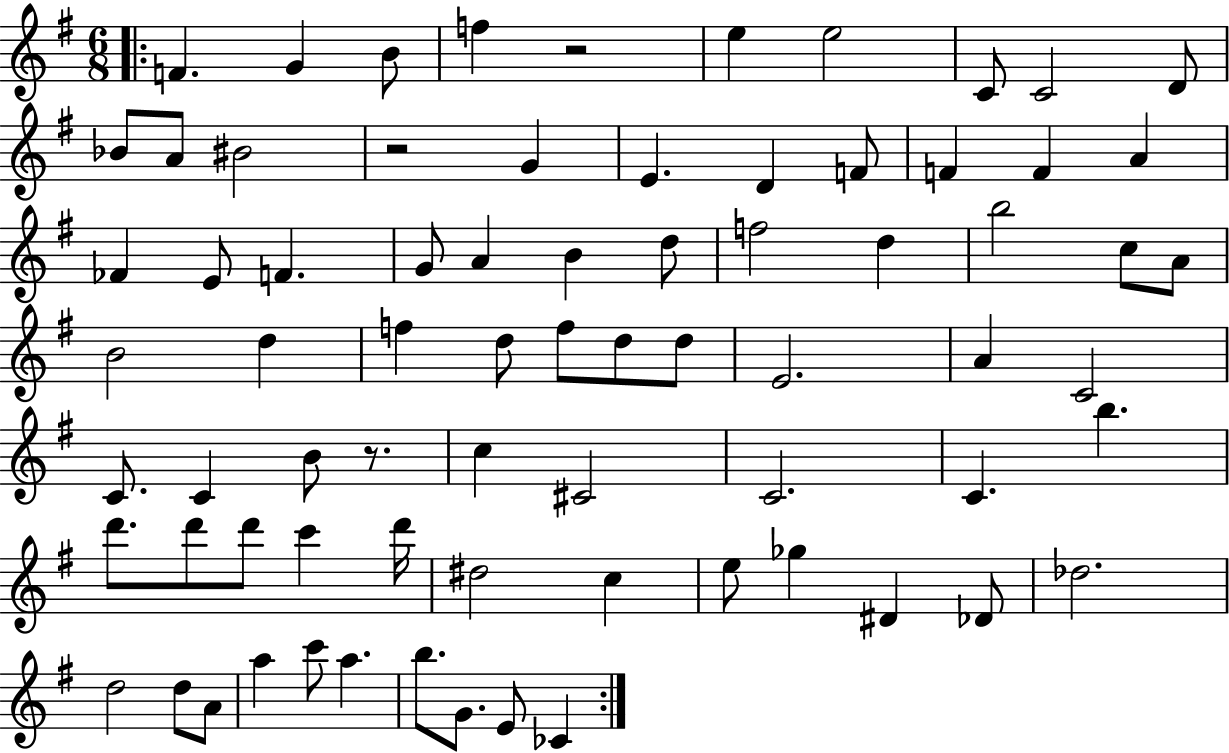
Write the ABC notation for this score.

X:1
T:
M:6/8
L:1/8
K:G
|: =F3 G2 B | =f2 z4 | e2 e4 | C C4 D |
_B A ^B4 | z4 G2 | E3 D2 =F | =F2 =F2 A2 |
_F2 E =F3 | G A2 B2 d | =f4 d2 | b4 c A |
B4 d2 | =f2 d =f d d | E6 | A2 C4 |
C3/2 C2 B z3/2 | c2 ^C4 | C6 | C3 b3 |
d'3/2 d' d' c'2 d'/2 | ^d4 c2 | e _g2 ^D2 _D | _d6 |
d4 d A | a2 c' a3 | b3/2 G3/2 E _C2 :|